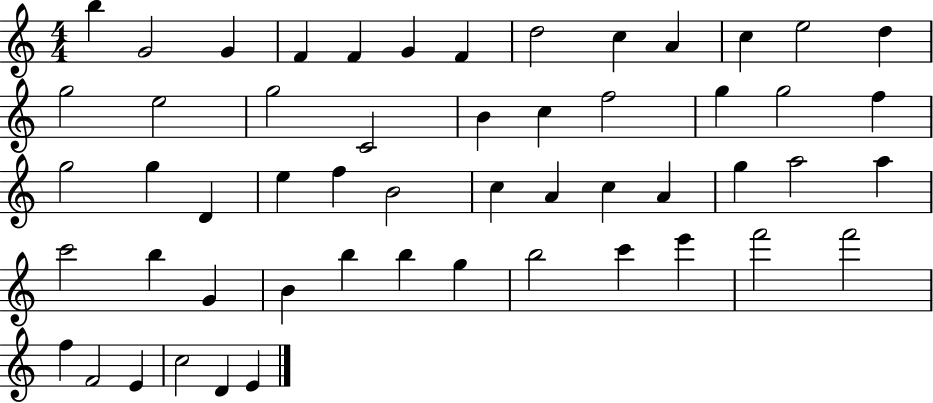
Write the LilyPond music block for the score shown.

{
  \clef treble
  \numericTimeSignature
  \time 4/4
  \key c \major
  b''4 g'2 g'4 | f'4 f'4 g'4 f'4 | d''2 c''4 a'4 | c''4 e''2 d''4 | \break g''2 e''2 | g''2 c'2 | b'4 c''4 f''2 | g''4 g''2 f''4 | \break g''2 g''4 d'4 | e''4 f''4 b'2 | c''4 a'4 c''4 a'4 | g''4 a''2 a''4 | \break c'''2 b''4 g'4 | b'4 b''4 b''4 g''4 | b''2 c'''4 e'''4 | f'''2 f'''2 | \break f''4 f'2 e'4 | c''2 d'4 e'4 | \bar "|."
}